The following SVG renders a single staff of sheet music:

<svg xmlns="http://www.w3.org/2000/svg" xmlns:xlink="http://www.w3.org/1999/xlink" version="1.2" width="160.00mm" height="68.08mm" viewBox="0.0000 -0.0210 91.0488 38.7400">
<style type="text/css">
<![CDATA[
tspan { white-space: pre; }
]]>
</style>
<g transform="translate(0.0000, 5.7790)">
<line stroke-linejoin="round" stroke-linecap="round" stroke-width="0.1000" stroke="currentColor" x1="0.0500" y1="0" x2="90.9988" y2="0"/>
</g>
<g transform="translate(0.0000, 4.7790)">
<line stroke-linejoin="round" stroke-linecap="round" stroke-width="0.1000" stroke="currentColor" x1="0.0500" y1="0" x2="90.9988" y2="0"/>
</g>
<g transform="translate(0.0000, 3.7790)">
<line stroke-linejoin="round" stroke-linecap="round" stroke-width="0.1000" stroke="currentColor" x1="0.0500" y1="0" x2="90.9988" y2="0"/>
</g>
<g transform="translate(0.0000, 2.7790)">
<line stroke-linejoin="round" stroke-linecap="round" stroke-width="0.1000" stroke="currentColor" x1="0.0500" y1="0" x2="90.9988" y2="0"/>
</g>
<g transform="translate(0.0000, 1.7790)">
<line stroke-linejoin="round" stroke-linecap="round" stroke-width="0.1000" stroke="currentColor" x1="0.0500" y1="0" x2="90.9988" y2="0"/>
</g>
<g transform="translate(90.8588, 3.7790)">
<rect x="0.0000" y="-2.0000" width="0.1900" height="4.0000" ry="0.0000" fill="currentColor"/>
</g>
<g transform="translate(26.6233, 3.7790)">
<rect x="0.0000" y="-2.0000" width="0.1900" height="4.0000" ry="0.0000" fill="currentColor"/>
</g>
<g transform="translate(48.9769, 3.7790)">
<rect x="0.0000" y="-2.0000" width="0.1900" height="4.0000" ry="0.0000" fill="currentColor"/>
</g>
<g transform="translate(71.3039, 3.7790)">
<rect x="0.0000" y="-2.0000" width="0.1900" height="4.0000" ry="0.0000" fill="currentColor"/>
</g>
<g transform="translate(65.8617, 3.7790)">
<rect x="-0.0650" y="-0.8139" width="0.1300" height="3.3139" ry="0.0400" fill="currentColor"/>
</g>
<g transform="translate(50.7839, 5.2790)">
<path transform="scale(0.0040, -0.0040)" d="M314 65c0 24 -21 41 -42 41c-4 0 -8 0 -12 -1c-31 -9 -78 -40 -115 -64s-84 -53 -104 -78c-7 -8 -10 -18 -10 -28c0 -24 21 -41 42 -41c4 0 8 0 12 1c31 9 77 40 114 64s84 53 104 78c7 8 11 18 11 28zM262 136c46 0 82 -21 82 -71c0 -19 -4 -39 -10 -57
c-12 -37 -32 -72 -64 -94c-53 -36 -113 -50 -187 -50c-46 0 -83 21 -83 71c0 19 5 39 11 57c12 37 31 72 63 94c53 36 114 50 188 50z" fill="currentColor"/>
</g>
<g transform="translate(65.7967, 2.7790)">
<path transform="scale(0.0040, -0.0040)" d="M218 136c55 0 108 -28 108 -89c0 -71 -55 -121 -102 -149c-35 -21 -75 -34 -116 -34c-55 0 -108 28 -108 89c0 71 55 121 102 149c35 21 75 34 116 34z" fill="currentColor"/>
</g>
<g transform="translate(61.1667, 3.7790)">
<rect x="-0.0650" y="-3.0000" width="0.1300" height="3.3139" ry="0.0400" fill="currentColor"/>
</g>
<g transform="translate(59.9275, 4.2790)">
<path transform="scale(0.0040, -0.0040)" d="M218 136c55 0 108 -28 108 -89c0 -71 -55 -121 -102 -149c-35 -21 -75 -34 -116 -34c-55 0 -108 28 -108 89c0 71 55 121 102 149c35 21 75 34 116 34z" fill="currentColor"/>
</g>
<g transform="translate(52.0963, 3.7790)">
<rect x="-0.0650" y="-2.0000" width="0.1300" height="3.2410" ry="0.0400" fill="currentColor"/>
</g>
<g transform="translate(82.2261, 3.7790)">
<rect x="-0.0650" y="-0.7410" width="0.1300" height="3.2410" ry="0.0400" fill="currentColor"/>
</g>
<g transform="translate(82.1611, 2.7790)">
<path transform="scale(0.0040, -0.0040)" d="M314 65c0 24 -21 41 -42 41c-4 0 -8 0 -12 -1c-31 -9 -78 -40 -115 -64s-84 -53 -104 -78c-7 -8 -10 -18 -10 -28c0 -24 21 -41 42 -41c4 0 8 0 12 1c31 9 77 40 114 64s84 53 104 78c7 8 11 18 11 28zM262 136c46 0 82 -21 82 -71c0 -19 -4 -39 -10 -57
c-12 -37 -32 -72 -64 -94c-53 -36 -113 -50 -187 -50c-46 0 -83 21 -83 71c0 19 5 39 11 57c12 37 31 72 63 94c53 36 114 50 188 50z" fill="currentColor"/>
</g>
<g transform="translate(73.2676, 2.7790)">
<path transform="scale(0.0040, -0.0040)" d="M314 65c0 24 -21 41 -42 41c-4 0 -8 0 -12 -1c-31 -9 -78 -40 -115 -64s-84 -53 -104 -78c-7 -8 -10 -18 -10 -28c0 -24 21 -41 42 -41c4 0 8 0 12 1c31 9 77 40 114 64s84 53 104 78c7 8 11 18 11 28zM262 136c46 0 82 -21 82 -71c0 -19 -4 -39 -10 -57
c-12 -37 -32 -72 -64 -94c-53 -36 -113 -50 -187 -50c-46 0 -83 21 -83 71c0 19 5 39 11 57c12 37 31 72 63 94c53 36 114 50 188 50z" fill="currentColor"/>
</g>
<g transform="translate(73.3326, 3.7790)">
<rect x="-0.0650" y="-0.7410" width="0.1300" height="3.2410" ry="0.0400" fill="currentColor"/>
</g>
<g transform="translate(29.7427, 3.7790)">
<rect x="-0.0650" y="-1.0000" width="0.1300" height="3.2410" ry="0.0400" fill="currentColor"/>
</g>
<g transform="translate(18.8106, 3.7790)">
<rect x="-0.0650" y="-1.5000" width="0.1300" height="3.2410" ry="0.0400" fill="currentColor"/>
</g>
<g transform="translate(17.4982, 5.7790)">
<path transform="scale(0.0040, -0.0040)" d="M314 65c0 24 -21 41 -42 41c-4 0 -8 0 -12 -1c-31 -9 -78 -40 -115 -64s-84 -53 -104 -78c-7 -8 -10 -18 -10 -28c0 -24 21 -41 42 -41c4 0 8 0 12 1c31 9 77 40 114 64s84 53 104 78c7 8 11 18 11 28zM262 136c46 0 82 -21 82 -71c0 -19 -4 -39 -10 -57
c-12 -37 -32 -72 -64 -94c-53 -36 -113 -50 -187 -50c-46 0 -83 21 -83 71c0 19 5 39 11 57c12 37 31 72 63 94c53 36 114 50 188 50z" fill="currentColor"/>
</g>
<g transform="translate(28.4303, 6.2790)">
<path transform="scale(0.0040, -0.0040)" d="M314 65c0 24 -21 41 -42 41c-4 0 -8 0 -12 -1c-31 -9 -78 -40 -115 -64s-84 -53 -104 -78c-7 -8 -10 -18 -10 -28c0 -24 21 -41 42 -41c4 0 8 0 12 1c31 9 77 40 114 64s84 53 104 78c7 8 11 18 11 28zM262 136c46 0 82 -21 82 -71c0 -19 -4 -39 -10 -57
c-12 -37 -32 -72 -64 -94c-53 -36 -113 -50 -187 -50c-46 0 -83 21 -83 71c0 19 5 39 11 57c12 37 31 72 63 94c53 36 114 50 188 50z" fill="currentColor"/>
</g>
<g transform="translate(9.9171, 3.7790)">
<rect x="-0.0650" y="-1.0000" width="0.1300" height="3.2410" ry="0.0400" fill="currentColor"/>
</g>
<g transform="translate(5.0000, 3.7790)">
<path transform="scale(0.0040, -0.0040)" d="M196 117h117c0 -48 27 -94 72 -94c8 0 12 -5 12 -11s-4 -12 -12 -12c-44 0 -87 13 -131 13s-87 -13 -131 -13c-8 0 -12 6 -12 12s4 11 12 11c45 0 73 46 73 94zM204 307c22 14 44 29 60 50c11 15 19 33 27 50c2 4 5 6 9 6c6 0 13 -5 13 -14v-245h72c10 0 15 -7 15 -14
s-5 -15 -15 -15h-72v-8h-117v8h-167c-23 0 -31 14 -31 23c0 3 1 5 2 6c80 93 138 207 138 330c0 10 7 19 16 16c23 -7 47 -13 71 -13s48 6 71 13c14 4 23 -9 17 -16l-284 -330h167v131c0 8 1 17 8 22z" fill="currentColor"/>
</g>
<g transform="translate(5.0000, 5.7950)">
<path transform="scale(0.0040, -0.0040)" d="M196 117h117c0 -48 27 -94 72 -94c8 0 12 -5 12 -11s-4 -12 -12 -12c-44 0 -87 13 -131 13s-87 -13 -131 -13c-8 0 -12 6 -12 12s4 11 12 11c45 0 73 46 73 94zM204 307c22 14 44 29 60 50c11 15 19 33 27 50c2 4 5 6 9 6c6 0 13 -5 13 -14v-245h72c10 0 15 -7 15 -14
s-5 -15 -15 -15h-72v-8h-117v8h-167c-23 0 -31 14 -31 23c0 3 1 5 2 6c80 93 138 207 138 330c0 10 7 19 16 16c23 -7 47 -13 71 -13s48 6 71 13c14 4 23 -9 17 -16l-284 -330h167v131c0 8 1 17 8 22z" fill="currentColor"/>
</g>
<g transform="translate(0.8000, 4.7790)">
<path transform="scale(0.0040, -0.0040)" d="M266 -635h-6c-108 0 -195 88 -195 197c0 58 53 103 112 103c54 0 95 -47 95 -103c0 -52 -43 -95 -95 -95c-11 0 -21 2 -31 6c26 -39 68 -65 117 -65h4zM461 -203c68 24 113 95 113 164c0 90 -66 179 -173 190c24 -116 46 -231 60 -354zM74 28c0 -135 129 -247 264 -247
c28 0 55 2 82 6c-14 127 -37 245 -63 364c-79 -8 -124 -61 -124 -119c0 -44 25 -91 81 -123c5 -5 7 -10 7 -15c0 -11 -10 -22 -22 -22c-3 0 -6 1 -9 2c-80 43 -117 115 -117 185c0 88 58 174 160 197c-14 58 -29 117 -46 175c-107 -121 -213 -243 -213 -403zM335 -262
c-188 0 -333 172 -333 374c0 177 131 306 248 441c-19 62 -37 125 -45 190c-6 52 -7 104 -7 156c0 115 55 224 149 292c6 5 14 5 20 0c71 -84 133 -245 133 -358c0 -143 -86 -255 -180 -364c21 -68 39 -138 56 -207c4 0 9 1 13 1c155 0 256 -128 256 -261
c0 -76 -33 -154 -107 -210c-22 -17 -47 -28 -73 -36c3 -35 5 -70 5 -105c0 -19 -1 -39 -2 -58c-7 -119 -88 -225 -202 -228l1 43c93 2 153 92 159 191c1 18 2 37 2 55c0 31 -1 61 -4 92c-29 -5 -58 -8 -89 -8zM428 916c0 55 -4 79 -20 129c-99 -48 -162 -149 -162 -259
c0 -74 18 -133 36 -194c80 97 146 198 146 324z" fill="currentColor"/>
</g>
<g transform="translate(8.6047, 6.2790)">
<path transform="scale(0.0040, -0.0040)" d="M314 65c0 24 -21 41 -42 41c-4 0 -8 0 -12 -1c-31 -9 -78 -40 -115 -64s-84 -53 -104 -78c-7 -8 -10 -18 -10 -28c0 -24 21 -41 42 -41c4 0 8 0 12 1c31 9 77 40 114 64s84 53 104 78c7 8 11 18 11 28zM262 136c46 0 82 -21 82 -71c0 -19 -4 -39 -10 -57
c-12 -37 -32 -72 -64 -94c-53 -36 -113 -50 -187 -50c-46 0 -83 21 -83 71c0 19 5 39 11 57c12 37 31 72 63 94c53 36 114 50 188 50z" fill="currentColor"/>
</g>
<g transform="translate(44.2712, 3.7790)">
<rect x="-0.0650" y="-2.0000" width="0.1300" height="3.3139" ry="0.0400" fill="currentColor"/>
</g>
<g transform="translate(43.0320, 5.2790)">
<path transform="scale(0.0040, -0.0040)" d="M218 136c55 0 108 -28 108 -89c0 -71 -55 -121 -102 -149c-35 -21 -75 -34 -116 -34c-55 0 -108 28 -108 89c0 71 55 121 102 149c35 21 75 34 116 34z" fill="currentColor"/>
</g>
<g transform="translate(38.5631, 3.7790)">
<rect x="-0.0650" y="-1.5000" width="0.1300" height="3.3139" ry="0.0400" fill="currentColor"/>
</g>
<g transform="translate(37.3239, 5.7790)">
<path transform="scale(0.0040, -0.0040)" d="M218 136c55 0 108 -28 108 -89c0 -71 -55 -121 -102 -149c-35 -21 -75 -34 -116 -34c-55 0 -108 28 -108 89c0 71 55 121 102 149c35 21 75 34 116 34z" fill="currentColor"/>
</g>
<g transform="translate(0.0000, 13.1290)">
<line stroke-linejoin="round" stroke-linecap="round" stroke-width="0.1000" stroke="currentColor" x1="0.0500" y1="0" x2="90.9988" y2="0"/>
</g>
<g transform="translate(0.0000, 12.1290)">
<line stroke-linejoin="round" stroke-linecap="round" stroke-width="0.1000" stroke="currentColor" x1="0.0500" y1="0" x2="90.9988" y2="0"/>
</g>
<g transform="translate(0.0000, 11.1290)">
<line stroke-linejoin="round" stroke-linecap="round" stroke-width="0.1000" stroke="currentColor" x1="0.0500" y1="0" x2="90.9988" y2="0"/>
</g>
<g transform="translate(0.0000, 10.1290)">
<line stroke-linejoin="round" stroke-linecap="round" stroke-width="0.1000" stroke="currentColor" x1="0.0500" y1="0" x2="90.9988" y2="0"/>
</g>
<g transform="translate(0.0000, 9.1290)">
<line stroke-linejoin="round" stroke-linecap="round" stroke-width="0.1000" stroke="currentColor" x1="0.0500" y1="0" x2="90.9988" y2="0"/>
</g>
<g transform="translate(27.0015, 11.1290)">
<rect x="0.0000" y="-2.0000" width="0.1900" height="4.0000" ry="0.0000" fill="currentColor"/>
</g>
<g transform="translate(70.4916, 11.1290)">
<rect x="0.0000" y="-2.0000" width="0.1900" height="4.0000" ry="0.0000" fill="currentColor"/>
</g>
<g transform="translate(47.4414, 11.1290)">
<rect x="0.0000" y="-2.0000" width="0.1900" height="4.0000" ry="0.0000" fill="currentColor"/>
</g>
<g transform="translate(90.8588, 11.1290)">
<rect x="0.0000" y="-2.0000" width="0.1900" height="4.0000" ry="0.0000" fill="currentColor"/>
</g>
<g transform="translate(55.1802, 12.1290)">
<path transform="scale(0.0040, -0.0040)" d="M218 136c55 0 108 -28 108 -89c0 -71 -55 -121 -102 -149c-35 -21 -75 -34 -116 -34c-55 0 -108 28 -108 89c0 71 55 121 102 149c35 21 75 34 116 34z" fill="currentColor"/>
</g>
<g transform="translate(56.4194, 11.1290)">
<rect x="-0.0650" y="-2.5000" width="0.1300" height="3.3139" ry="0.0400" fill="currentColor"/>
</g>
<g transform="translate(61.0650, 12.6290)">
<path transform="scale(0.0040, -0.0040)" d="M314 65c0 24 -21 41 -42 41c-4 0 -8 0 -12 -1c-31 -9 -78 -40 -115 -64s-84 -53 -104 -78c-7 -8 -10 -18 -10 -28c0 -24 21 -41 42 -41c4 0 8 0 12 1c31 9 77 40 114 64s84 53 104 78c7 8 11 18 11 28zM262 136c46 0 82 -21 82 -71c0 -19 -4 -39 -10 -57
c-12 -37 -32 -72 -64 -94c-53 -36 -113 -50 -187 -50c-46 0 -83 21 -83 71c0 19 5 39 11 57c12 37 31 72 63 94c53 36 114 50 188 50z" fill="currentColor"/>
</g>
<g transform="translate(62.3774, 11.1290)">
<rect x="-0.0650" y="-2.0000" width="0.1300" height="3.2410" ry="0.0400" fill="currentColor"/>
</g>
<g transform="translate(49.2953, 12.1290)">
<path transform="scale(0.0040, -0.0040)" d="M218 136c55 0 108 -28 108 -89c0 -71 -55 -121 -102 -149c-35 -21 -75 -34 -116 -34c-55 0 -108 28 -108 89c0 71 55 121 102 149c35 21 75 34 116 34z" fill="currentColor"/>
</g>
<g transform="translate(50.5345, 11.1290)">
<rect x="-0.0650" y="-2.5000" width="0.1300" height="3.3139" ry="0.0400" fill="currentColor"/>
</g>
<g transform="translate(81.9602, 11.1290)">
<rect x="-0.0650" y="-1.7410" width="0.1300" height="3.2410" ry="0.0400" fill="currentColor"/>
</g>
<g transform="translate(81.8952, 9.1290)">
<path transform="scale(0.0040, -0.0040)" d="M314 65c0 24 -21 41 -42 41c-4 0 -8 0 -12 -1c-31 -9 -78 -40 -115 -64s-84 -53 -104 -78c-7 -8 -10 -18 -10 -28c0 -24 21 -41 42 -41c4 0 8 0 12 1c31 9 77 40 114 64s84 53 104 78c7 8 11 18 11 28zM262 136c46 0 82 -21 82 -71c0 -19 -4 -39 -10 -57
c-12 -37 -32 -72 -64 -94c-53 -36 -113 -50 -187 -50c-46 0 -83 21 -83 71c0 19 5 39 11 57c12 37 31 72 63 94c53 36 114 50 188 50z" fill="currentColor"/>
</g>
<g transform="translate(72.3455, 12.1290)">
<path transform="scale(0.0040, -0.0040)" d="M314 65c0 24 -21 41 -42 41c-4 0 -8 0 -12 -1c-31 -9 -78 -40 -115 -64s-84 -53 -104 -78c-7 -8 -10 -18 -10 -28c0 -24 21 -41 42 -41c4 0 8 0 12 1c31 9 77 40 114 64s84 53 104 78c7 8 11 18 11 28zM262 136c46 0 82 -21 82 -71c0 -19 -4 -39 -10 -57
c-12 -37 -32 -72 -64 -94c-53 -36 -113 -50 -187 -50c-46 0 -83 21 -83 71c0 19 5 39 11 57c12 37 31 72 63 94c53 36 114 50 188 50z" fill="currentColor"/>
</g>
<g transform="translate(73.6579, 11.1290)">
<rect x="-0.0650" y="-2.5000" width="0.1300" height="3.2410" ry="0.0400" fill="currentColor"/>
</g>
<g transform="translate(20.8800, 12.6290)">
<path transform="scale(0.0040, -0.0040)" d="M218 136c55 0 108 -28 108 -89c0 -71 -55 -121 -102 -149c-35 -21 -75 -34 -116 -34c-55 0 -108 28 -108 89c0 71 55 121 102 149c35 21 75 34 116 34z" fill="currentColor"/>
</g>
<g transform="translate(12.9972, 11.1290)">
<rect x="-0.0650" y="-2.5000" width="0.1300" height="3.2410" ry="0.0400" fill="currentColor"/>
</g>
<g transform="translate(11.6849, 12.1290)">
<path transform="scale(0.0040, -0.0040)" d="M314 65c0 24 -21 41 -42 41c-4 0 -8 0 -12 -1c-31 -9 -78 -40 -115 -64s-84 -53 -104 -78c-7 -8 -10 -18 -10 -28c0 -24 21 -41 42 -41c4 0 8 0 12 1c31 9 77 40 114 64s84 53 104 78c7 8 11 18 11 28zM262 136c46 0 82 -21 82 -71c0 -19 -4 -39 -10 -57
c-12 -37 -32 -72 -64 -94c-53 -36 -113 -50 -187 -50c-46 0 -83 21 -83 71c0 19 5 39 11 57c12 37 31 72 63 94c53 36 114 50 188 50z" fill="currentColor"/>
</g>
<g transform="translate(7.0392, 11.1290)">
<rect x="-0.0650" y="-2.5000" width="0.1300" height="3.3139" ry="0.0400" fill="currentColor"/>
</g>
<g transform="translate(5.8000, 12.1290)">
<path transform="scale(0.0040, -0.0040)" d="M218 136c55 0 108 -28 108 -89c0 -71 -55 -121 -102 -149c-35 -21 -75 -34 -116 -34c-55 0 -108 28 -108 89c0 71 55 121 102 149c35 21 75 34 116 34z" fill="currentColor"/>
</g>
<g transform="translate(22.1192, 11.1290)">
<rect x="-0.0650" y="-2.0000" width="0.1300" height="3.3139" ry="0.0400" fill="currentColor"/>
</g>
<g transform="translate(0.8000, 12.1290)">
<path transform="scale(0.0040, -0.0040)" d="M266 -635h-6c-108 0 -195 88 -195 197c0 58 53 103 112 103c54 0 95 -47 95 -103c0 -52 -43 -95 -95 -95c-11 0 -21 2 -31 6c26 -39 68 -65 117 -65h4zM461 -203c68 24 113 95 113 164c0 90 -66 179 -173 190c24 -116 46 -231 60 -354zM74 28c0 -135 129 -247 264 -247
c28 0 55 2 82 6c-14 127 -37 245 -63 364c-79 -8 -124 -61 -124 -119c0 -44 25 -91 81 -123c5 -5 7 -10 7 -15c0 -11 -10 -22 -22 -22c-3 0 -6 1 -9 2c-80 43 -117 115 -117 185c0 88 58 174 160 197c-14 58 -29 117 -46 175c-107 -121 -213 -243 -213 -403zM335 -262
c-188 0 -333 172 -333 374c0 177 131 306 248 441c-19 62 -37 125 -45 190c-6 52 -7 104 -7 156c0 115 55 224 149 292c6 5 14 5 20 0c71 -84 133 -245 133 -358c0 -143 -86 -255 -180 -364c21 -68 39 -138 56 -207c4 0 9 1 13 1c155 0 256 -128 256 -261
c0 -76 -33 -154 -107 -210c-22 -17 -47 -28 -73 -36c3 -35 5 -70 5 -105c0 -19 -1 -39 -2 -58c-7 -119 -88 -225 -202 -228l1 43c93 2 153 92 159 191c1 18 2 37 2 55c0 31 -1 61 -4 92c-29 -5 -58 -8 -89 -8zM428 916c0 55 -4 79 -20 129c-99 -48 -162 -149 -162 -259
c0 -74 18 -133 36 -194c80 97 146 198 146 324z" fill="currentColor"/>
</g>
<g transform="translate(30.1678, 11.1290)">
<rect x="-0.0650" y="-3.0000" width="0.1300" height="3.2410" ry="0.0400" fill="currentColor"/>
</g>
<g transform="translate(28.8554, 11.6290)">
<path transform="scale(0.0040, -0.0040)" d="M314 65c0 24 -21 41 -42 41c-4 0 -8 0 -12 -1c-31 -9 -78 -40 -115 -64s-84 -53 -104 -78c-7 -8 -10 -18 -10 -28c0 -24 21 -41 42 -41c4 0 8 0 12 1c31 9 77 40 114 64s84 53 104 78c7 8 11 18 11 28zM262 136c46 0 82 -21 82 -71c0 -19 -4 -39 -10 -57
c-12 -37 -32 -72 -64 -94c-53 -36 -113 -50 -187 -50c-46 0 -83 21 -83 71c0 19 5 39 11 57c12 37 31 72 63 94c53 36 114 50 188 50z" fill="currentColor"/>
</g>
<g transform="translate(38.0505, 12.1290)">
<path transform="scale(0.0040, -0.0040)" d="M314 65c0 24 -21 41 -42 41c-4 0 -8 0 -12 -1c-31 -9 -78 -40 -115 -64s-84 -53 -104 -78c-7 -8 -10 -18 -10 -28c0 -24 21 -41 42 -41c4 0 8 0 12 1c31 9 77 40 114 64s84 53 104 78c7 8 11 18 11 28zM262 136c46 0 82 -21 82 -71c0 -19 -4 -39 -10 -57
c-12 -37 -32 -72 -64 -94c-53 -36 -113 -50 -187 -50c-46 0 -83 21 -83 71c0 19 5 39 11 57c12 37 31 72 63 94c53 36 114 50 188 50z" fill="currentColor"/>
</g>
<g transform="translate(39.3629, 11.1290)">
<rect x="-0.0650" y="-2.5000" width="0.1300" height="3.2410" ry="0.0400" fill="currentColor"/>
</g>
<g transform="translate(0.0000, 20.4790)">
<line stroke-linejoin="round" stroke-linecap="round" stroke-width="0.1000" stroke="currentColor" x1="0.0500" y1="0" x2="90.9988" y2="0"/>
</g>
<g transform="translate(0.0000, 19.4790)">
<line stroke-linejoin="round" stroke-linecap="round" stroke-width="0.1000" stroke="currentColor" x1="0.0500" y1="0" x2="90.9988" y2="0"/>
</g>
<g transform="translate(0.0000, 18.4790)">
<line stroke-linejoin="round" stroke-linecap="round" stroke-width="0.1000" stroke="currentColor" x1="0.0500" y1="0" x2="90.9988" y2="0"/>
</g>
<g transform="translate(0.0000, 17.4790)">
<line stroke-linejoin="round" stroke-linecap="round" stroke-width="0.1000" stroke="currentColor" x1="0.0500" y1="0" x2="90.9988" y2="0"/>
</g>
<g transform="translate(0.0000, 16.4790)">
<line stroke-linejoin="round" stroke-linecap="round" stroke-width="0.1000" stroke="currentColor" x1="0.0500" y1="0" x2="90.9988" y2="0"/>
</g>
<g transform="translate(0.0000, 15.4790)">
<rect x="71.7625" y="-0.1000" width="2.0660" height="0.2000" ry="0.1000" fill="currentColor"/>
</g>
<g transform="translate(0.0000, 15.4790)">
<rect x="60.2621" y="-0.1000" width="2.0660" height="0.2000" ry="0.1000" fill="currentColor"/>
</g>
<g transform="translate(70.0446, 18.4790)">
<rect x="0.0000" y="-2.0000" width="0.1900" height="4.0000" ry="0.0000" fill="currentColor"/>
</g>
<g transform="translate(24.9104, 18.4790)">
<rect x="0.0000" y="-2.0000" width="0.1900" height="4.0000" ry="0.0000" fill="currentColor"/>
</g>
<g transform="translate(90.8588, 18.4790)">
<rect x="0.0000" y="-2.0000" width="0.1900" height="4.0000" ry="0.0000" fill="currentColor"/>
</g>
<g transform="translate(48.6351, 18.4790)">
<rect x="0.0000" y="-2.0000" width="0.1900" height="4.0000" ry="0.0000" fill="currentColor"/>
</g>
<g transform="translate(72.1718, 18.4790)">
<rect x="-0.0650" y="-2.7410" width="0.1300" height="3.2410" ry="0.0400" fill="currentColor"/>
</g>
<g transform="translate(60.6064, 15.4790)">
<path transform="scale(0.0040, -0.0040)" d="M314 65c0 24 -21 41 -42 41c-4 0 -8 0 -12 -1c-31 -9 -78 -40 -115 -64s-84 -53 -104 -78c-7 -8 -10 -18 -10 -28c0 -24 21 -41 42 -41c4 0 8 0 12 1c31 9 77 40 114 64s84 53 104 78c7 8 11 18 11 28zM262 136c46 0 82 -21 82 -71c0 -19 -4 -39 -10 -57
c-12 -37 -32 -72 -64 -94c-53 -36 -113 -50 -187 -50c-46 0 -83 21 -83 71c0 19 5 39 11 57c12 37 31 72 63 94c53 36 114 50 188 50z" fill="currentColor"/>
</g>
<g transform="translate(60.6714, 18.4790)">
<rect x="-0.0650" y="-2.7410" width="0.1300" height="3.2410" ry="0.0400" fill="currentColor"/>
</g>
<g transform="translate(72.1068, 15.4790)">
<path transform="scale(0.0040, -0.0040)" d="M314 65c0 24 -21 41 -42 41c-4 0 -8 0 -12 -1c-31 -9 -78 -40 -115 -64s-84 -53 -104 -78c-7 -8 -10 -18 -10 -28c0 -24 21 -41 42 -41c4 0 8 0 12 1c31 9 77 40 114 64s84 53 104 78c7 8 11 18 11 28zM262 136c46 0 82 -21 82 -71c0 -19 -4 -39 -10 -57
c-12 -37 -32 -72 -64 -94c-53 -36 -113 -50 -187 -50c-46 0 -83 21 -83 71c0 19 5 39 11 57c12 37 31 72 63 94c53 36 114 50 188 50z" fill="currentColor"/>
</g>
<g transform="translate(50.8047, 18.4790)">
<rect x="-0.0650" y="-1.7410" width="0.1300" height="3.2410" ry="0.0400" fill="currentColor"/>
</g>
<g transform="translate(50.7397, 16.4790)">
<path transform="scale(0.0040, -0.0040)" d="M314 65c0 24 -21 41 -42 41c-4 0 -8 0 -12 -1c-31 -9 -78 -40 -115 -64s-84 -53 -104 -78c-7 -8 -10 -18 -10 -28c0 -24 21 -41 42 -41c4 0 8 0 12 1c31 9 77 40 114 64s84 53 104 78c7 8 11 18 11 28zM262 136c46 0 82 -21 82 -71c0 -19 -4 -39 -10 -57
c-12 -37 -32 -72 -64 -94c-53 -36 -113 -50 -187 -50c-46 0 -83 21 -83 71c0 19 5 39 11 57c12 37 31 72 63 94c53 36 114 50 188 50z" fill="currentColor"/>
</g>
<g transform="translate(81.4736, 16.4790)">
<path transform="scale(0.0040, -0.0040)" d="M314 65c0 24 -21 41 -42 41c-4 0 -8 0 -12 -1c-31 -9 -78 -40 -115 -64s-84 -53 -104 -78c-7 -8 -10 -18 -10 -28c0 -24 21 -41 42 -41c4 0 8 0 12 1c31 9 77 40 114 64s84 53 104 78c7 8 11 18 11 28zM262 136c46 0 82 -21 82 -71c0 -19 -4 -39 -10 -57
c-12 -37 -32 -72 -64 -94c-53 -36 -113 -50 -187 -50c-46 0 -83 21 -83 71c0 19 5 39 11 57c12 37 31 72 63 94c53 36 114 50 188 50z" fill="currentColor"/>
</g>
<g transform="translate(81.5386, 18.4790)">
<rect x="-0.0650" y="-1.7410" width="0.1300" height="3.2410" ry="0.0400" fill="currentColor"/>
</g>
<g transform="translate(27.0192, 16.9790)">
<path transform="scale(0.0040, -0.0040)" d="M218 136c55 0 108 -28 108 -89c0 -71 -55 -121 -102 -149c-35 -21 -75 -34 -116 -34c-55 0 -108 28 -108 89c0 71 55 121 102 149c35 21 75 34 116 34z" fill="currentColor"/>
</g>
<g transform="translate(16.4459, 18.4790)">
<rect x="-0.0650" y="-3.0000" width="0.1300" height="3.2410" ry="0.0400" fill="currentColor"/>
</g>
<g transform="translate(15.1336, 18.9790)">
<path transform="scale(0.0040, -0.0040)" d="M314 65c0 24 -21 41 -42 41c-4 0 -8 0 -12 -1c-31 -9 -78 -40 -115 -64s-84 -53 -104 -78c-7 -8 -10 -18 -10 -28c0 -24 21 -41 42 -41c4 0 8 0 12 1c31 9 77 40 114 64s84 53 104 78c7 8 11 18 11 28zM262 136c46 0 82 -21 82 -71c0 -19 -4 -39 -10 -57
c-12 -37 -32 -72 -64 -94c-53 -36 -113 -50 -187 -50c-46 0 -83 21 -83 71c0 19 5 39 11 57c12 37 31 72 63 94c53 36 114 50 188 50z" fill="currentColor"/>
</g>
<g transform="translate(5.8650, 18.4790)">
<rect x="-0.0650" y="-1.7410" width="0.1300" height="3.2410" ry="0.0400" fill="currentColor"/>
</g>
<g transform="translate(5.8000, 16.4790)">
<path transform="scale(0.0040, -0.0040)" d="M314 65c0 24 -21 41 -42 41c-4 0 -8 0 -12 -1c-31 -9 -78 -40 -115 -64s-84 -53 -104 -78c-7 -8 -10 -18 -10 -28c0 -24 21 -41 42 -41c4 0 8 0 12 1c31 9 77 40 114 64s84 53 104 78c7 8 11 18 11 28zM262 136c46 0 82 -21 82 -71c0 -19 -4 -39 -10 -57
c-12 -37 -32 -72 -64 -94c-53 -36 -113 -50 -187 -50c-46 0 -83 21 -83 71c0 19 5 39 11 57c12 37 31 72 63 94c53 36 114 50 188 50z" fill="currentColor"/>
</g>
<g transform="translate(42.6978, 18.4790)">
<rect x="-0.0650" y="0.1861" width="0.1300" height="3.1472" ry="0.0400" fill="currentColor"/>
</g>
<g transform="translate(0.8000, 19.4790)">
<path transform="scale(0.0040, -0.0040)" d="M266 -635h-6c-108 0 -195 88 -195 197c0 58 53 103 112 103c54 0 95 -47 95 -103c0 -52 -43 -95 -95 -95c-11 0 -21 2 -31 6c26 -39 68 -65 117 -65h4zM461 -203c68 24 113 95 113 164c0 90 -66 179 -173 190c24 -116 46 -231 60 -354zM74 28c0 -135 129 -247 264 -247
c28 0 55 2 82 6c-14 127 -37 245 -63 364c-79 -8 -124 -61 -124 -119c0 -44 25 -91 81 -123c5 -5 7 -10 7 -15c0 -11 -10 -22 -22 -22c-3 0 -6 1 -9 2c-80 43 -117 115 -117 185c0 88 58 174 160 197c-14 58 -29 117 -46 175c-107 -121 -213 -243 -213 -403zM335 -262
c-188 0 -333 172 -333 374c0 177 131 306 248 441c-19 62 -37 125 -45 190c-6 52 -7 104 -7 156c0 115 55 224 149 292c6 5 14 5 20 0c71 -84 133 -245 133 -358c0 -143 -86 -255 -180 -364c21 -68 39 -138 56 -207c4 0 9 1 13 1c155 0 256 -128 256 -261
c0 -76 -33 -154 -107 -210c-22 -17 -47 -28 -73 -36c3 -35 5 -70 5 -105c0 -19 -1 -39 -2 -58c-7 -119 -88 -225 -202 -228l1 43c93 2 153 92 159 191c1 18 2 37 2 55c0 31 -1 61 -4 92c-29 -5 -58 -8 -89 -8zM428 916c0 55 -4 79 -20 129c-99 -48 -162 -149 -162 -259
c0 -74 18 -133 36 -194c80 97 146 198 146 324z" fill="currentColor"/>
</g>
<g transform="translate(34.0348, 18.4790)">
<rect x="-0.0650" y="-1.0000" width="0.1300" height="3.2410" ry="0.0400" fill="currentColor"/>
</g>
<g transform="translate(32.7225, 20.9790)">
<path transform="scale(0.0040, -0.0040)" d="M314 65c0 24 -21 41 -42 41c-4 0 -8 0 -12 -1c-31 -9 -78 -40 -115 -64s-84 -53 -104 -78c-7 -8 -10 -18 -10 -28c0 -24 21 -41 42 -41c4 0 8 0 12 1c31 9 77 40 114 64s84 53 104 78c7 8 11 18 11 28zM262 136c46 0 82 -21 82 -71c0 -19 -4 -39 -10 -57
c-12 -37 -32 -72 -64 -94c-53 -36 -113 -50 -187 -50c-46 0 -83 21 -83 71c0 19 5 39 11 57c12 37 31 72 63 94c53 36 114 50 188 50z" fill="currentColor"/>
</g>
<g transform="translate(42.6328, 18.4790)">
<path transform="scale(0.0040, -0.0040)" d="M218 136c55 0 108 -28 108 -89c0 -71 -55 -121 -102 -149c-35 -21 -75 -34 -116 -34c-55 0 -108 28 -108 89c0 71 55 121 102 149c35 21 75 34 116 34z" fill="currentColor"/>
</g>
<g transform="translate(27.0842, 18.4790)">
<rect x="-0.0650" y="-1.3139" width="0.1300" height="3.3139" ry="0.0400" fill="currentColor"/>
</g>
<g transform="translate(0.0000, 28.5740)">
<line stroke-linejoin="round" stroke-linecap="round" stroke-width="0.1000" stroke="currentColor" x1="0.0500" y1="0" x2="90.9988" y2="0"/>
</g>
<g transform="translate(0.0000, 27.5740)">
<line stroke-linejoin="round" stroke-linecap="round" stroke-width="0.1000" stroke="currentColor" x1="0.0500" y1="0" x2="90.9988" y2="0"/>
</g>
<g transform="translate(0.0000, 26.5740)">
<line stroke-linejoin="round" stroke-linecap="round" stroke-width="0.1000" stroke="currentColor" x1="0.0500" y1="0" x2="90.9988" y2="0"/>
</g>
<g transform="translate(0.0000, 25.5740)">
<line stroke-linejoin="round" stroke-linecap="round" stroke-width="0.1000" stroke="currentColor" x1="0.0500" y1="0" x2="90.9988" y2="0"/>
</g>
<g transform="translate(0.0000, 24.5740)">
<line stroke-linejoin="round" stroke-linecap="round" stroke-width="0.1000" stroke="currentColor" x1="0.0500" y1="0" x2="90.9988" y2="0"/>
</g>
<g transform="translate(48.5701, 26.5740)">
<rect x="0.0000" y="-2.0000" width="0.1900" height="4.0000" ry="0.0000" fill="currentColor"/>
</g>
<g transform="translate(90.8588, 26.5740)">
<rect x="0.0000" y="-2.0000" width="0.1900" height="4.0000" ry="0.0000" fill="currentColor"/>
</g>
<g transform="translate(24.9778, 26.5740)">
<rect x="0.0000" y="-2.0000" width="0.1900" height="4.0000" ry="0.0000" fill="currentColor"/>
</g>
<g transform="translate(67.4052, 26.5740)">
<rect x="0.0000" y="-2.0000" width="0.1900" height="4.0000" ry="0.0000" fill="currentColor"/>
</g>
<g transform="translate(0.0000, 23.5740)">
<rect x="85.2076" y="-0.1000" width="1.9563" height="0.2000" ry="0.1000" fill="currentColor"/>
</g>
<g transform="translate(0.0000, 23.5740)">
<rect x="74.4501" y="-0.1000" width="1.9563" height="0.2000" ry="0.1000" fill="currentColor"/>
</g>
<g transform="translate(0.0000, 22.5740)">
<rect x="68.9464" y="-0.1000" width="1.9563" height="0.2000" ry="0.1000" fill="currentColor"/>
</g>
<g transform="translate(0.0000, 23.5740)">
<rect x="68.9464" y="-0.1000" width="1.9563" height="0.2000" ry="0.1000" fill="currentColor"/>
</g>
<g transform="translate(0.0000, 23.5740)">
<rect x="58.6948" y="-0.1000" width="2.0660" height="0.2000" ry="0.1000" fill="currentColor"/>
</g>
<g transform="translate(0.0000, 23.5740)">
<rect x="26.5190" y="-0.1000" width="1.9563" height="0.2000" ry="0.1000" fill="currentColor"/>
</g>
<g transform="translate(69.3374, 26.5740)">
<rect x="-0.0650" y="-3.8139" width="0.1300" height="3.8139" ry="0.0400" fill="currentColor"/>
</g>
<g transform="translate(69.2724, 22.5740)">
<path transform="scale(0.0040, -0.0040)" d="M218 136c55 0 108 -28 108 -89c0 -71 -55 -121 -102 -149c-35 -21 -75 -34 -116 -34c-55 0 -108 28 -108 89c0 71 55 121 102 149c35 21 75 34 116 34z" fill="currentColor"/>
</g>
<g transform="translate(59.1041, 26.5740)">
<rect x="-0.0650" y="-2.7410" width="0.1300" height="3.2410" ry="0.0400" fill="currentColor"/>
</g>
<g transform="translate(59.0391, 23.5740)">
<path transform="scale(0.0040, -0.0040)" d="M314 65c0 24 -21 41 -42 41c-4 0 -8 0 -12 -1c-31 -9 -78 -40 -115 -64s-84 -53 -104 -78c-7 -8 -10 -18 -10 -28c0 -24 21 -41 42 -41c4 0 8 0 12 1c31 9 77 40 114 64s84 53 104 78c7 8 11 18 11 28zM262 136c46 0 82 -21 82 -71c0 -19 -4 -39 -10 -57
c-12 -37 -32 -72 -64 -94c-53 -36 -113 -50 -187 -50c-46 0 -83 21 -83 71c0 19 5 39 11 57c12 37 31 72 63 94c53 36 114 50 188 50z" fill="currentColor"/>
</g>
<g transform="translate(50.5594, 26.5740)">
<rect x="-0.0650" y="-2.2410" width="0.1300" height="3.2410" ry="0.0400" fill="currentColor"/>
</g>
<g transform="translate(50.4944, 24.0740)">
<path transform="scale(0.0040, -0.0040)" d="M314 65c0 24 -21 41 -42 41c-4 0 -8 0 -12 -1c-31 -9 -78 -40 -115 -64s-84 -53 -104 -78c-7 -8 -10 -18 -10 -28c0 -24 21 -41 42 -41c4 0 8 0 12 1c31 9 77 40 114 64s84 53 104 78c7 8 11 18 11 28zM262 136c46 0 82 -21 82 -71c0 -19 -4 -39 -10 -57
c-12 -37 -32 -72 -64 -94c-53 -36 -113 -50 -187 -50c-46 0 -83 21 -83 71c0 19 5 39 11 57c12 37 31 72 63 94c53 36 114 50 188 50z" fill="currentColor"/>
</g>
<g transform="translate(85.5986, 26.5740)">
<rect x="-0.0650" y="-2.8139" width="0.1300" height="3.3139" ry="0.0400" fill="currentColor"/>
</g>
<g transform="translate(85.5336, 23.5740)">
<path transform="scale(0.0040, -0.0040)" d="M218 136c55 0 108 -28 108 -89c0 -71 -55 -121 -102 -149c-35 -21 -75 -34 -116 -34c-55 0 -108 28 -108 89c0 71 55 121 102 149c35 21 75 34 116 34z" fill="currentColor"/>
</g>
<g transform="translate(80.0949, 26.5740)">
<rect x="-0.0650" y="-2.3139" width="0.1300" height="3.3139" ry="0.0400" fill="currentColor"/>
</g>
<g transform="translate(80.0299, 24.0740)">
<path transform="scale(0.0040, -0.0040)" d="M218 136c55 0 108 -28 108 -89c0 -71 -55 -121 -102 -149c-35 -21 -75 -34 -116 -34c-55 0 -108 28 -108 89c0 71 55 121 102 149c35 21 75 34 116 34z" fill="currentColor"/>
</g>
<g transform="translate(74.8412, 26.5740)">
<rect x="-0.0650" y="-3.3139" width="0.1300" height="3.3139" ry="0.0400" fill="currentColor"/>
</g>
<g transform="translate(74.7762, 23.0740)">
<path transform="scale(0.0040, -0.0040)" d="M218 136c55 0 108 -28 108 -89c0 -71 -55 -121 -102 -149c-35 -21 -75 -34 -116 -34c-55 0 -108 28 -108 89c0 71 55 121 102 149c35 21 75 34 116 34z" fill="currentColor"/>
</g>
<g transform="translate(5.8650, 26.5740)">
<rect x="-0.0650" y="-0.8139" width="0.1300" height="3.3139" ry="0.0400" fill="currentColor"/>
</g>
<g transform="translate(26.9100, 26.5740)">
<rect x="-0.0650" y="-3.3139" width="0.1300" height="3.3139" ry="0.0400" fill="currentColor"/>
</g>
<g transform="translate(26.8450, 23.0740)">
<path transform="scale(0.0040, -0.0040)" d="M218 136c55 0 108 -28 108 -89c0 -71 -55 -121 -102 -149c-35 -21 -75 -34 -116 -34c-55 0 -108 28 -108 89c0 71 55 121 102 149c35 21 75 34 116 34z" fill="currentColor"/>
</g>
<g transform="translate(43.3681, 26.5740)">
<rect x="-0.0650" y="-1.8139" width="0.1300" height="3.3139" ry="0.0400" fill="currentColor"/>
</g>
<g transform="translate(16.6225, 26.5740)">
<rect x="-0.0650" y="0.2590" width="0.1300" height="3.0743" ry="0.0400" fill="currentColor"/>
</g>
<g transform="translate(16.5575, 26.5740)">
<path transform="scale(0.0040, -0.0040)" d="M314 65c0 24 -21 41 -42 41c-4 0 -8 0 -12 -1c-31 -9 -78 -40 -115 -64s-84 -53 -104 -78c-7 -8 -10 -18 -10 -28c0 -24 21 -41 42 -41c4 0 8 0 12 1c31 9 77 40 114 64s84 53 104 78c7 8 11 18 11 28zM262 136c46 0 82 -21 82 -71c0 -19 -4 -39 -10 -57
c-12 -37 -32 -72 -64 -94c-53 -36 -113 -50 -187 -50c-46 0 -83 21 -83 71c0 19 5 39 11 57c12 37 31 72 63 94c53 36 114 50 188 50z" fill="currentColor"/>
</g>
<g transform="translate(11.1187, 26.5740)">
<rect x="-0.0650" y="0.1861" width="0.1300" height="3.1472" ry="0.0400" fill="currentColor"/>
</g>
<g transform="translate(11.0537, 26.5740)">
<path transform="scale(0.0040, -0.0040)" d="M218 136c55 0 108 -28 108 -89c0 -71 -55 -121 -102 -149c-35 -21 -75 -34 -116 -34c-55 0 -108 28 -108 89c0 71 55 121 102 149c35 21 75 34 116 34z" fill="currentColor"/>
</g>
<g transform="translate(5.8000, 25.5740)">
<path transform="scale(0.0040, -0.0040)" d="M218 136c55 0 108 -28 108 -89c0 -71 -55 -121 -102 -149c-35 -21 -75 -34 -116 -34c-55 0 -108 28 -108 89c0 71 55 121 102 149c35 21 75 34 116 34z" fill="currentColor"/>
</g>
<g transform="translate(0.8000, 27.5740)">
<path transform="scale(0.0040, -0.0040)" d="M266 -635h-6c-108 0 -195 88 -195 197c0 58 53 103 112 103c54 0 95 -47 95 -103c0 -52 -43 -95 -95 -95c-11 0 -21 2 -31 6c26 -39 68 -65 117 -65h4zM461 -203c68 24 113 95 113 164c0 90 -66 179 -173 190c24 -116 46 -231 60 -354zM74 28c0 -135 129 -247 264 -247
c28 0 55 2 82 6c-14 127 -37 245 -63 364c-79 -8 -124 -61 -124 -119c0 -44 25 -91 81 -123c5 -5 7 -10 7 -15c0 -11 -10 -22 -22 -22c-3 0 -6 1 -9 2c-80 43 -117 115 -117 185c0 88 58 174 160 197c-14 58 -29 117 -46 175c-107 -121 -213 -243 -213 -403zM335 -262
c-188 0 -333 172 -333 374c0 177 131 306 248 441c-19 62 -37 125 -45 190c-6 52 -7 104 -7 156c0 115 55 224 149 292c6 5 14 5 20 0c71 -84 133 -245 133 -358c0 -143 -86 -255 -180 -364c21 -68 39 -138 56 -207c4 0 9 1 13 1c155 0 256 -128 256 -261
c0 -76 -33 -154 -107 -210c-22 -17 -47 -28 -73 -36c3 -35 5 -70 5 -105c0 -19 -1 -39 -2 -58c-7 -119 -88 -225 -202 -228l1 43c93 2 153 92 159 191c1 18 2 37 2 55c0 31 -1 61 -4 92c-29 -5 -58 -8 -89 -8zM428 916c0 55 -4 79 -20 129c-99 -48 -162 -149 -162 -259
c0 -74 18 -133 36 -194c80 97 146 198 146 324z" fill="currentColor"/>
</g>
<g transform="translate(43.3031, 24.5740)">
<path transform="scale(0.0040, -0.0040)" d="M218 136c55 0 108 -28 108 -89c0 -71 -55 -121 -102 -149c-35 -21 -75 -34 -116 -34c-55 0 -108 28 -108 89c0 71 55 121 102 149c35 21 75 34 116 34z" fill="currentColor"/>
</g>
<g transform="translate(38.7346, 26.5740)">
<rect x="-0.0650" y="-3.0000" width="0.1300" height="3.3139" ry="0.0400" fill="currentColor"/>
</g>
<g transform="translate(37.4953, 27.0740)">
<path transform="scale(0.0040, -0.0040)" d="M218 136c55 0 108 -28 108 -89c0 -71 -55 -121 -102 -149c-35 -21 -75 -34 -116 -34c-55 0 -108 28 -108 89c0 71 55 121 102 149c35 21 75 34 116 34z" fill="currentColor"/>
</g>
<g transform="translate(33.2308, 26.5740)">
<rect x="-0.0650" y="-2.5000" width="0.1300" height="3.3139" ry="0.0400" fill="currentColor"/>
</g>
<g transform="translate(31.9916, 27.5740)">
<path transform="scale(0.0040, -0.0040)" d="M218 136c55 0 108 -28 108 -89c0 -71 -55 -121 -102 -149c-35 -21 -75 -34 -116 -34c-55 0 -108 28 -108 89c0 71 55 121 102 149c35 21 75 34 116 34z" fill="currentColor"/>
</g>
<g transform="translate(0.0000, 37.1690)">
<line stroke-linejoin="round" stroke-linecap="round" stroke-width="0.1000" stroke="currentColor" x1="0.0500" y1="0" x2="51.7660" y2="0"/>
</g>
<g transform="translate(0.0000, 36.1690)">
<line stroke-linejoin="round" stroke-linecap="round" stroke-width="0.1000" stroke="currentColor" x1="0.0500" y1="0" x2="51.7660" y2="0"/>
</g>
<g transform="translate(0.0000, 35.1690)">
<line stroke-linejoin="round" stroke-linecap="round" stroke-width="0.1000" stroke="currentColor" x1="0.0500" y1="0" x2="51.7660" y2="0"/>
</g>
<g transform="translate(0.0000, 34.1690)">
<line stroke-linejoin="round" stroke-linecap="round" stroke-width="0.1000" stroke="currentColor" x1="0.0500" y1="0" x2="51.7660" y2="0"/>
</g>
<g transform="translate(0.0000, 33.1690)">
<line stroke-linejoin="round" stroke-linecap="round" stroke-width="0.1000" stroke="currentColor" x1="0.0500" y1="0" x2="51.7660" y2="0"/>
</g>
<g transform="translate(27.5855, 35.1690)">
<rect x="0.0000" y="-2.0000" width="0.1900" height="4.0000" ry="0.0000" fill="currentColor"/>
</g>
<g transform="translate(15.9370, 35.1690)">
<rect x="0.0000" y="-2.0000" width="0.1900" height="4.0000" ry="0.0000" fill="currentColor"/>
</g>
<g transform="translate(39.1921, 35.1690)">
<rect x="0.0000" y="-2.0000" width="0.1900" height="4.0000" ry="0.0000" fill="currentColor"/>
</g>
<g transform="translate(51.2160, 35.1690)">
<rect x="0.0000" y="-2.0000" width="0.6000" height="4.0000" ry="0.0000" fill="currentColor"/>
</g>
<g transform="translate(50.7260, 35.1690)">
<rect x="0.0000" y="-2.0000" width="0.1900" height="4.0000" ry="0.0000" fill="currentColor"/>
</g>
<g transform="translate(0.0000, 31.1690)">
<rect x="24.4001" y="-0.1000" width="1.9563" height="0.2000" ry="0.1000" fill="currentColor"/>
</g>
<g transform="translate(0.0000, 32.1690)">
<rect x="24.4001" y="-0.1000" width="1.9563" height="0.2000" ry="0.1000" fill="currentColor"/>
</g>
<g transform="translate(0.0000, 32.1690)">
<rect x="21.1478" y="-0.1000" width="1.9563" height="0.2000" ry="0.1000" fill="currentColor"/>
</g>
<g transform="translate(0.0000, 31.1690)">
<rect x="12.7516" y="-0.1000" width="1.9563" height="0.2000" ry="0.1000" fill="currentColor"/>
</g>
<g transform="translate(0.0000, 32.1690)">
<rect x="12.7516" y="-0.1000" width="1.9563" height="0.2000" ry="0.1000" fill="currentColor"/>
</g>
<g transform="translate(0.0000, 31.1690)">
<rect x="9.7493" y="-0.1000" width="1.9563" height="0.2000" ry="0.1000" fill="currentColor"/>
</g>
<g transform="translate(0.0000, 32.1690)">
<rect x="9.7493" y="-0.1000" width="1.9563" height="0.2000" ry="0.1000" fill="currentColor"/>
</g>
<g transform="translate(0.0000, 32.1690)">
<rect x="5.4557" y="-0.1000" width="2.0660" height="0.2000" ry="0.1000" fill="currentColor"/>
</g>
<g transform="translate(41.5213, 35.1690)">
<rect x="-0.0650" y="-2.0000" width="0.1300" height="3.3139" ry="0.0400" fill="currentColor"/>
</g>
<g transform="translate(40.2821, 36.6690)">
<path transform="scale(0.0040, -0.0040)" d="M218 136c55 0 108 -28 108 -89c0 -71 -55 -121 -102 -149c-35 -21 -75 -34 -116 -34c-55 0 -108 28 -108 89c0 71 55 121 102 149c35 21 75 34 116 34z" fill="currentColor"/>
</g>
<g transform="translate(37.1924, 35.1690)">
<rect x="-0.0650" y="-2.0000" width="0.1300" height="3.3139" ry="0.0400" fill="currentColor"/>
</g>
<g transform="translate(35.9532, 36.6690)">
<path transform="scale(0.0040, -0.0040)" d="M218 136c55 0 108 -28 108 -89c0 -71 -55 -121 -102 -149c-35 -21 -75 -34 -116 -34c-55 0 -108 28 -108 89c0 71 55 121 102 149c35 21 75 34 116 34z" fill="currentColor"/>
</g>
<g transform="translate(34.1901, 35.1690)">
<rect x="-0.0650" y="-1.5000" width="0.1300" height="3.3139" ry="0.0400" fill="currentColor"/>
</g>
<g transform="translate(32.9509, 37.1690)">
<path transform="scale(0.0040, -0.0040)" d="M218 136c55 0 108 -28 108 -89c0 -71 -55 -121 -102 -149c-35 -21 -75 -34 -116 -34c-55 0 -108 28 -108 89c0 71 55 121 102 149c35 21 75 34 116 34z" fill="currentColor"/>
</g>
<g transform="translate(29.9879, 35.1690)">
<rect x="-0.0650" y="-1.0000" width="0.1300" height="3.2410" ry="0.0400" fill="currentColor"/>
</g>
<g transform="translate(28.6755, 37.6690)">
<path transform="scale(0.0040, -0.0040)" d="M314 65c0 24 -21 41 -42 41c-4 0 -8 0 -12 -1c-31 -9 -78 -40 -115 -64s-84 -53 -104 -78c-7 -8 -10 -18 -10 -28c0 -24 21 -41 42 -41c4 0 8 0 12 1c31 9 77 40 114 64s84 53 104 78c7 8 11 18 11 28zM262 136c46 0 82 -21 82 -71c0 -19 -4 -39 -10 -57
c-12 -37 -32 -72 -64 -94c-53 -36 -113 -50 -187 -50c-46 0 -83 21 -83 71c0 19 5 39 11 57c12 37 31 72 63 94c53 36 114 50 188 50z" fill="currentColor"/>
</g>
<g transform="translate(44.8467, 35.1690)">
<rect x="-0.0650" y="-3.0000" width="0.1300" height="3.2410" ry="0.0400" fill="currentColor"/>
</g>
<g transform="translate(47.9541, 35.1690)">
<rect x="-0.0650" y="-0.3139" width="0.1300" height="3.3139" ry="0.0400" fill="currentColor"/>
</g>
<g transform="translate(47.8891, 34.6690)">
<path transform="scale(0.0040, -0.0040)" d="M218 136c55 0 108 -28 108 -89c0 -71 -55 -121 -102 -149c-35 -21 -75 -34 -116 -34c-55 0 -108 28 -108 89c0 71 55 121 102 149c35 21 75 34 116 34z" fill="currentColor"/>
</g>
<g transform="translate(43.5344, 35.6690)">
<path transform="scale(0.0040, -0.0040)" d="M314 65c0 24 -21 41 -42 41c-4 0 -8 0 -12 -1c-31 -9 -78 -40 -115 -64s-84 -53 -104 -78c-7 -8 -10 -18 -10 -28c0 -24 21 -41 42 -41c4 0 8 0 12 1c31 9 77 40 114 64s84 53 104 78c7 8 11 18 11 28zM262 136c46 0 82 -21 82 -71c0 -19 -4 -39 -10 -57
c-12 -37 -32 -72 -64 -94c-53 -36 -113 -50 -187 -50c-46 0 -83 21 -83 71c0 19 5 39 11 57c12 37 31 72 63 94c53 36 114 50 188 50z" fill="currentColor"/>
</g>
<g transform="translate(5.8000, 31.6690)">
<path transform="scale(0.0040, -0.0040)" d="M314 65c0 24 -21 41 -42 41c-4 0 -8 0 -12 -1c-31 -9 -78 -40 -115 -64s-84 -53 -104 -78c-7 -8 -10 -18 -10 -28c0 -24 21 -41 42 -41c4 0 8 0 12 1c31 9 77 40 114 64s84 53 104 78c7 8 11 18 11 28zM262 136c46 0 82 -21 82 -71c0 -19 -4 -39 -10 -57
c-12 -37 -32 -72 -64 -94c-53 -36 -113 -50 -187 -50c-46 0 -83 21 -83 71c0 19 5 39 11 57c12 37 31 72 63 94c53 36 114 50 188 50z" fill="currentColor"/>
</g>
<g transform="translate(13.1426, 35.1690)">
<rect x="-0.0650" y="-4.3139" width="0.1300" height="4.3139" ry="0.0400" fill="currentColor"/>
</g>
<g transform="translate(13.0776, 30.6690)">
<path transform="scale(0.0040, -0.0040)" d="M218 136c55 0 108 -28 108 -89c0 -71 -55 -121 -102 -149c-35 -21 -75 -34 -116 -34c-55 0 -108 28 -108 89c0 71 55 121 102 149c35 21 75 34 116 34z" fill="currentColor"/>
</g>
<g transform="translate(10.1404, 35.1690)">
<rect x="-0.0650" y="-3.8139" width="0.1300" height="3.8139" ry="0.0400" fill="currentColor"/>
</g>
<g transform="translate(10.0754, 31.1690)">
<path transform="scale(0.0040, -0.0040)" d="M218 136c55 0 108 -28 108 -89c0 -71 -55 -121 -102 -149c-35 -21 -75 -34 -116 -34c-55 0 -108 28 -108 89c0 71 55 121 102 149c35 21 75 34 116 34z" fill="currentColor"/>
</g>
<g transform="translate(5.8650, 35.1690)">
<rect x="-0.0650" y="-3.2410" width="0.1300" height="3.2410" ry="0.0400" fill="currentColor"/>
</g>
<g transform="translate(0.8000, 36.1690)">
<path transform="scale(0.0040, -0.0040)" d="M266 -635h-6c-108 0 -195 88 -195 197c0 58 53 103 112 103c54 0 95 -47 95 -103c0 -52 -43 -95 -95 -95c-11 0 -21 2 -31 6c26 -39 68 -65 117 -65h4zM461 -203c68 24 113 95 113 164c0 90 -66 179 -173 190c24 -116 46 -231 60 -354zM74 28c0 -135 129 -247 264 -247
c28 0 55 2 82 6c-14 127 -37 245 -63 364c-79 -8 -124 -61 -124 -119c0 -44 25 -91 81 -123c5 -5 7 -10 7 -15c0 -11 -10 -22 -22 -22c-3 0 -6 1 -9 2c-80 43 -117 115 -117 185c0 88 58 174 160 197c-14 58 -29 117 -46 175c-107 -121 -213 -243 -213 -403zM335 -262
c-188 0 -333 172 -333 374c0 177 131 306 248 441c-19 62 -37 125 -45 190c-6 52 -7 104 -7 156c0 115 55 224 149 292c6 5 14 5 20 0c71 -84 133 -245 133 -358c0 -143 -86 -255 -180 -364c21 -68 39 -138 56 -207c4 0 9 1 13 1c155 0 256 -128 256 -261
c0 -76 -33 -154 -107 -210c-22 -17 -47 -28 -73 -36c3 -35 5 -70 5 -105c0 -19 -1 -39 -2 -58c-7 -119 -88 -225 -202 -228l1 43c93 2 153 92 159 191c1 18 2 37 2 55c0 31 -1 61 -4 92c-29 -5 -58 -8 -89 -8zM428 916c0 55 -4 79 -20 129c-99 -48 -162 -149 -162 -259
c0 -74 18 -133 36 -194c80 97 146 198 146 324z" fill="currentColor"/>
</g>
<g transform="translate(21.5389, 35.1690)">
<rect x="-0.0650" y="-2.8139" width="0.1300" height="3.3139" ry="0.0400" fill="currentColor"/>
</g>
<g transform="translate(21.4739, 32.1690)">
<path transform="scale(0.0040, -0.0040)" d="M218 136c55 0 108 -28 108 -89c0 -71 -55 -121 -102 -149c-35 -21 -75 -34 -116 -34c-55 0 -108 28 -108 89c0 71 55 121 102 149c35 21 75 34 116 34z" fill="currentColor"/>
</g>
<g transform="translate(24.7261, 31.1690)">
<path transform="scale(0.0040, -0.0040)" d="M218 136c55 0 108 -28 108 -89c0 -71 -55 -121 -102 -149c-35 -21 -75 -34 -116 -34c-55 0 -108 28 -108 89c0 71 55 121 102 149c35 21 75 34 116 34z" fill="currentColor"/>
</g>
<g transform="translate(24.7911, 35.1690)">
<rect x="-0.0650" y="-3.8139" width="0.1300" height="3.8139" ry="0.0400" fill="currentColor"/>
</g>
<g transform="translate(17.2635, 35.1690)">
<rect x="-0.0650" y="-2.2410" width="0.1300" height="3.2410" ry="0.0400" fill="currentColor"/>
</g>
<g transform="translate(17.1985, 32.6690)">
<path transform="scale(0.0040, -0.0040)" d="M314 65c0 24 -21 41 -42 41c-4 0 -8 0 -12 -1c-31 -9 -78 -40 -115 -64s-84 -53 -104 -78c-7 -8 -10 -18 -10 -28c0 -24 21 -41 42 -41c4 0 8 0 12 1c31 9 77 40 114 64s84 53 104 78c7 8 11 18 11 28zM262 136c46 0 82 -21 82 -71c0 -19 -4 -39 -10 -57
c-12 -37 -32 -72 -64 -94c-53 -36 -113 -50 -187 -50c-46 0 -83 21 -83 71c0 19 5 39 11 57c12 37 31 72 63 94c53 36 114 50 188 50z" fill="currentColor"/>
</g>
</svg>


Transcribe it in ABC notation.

X:1
T:
M:4/4
L:1/8
K:C
D4 E4 | D4 E2 F2 | F4 A2 d2 | d4 d4 |
G2 G4 F2 | A4 G4 | G2 G2 F4 | G4 f4 |
f4 A4 | e2 D4 B2 | f4 a4 | a4 f4 |
d2 B2 B4 | b2 G2 A2 f2 | g4 a4 | c'2 b2 g2 a2 |
b4 c'2 d'2 | g4 a2 c'2 | D4 E2 F2 | F2 A4 c2 |]